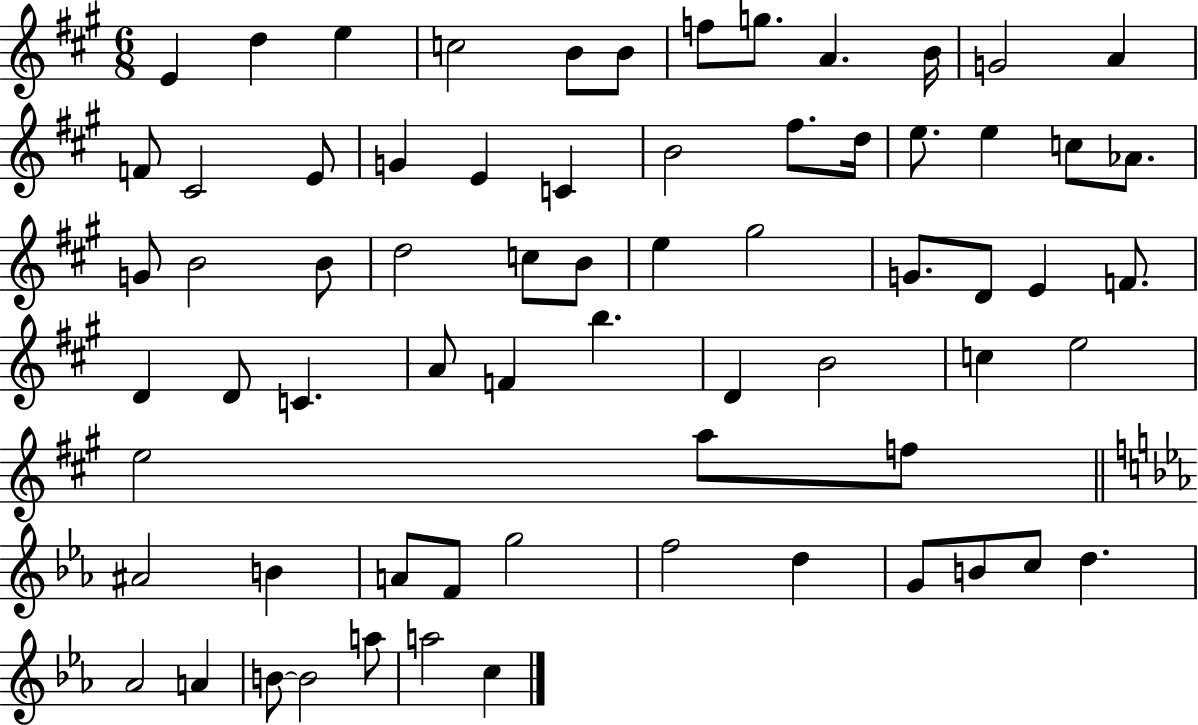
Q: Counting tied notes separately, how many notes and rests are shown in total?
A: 68